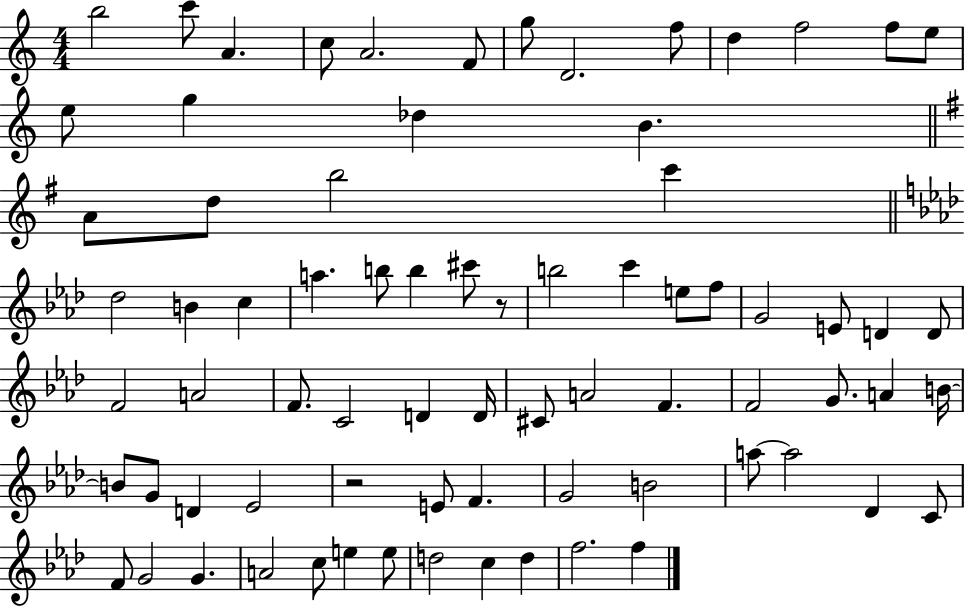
{
  \clef treble
  \numericTimeSignature
  \time 4/4
  \key c \major
  b''2 c'''8 a'4. | c''8 a'2. f'8 | g''8 d'2. f''8 | d''4 f''2 f''8 e''8 | \break e''8 g''4 des''4 b'4. | \bar "||" \break \key e \minor a'8 d''8 b''2 c'''4 | \bar "||" \break \key aes \major des''2 b'4 c''4 | a''4. b''8 b''4 cis'''8 r8 | b''2 c'''4 e''8 f''8 | g'2 e'8 d'4 d'8 | \break f'2 a'2 | f'8. c'2 d'4 d'16 | cis'8 a'2 f'4. | f'2 g'8. a'4 b'16~ | \break b'8 g'8 d'4 ees'2 | r2 e'8 f'4. | g'2 b'2 | a''8~ a''2 des'4 c'8 | \break f'8 g'2 g'4. | a'2 c''8 e''4 e''8 | d''2 c''4 d''4 | f''2. f''4 | \break \bar "|."
}